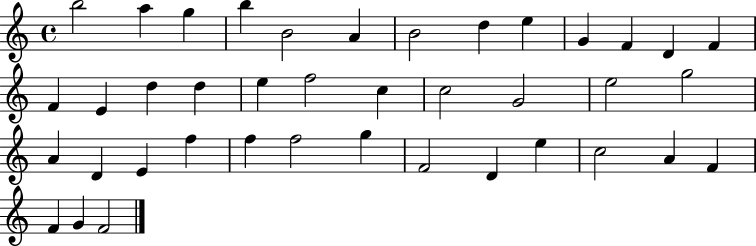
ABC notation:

X:1
T:
M:C
L:1/8
K:C
b4 a2 g2 | b2 B4 A2 | B4 d2 e2 | G2 F2 D2 F2 |
F2 E2 d2 d2 | e2 f4 c2 | c4 G4 | e4 g4 |
A2 D2 E2 f2 | f2 f4 g2 | F4 D2 e2 | c4 A2 F2 |
F2 G2 F4 |]